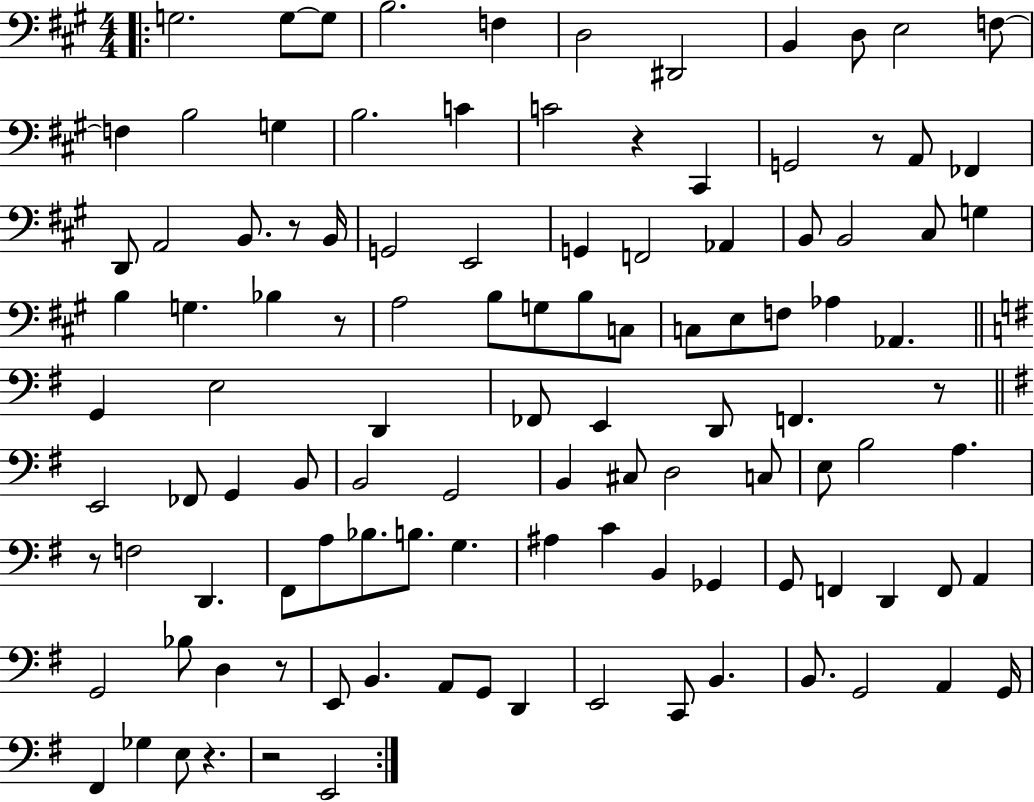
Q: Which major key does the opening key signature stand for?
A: A major